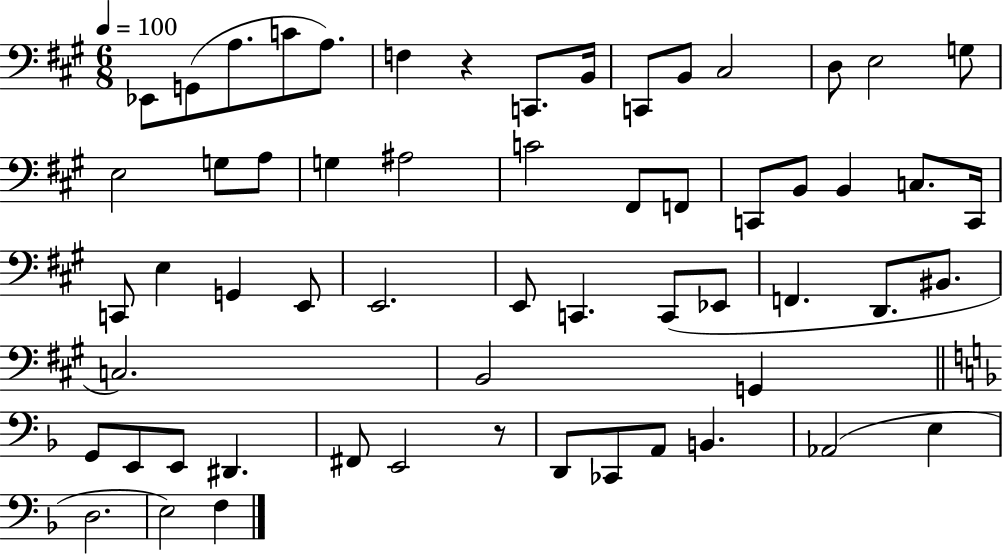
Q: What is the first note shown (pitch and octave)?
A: Eb2